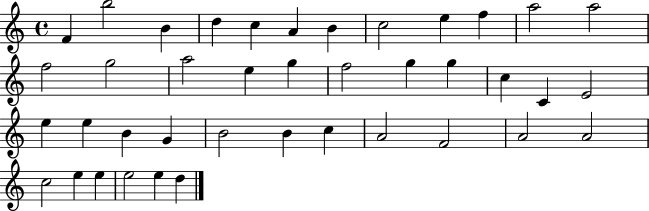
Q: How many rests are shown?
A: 0